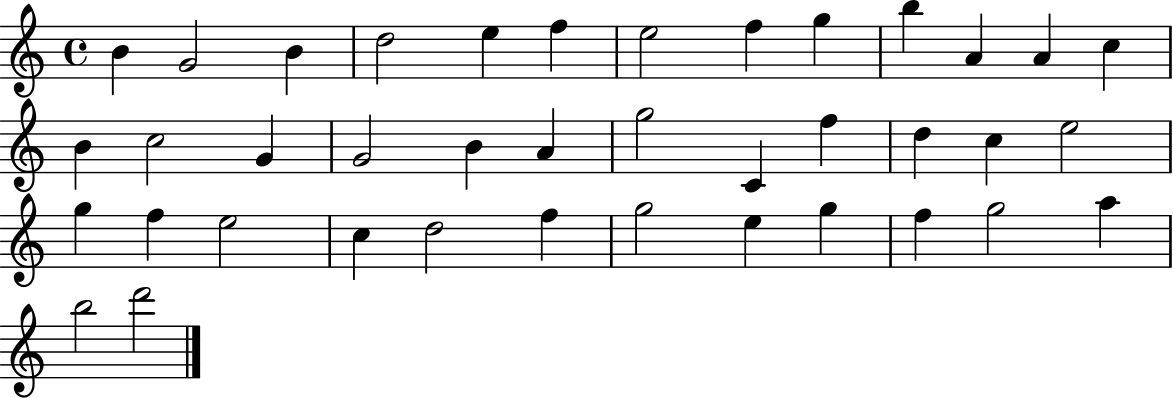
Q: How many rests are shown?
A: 0